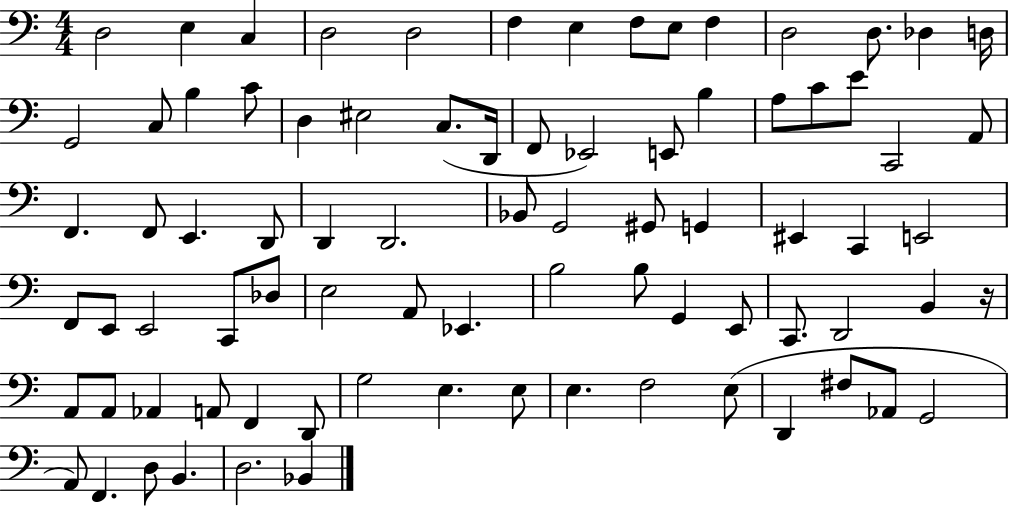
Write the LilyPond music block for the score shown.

{
  \clef bass
  \numericTimeSignature
  \time 4/4
  \key c \major
  d2 e4 c4 | d2 d2 | f4 e4 f8 e8 f4 | d2 d8. des4 d16 | \break g,2 c8 b4 c'8 | d4 eis2 c8.( d,16 | f,8 ees,2) e,8 b4 | a8 c'8 e'8 c,2 a,8 | \break f,4. f,8 e,4. d,8 | d,4 d,2. | bes,8 g,2 gis,8 g,4 | eis,4 c,4 e,2 | \break f,8 e,8 e,2 c,8 des8 | e2 a,8 ees,4. | b2 b8 g,4 e,8 | c,8. d,2 b,4 r16 | \break a,8 a,8 aes,4 a,8 f,4 d,8 | g2 e4. e8 | e4. f2 e8( | d,4 fis8 aes,8 g,2 | \break a,8) f,4. d8 b,4. | d2. bes,4 | \bar "|."
}